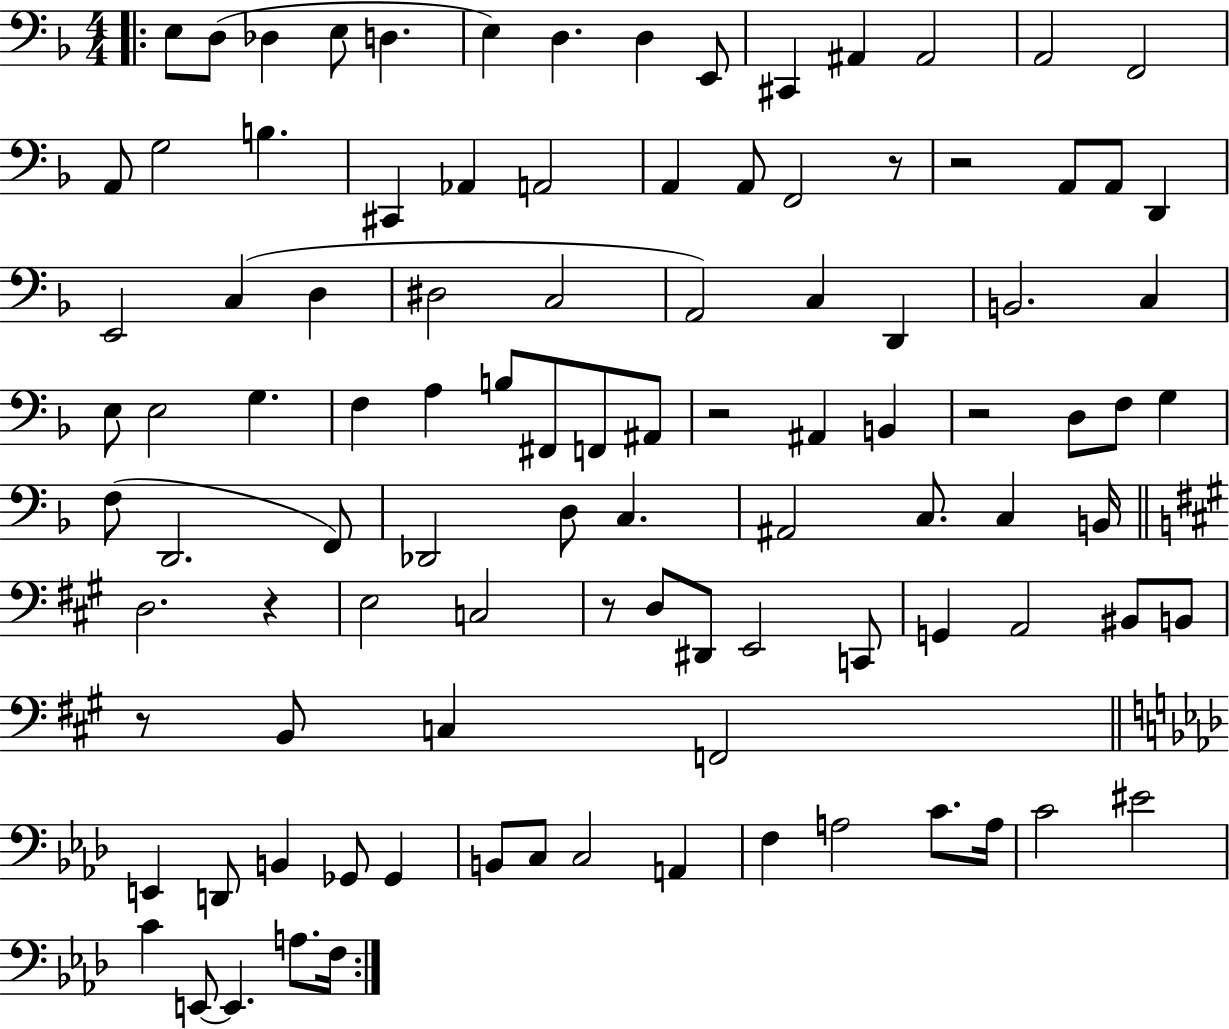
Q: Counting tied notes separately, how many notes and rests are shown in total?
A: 101